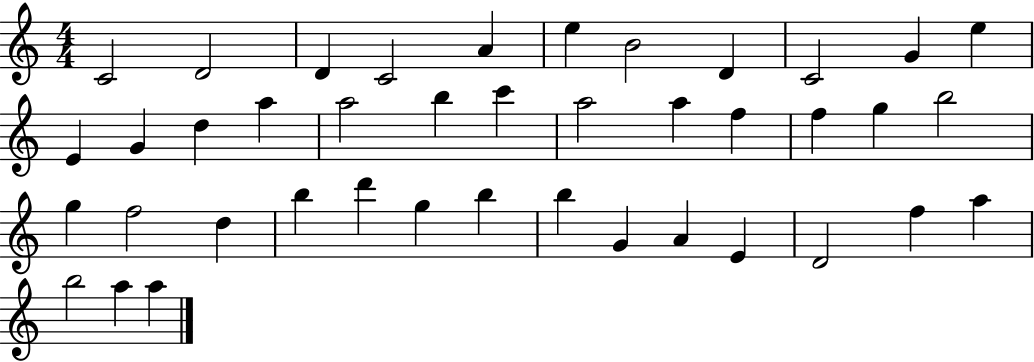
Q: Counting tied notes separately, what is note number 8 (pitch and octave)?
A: D4